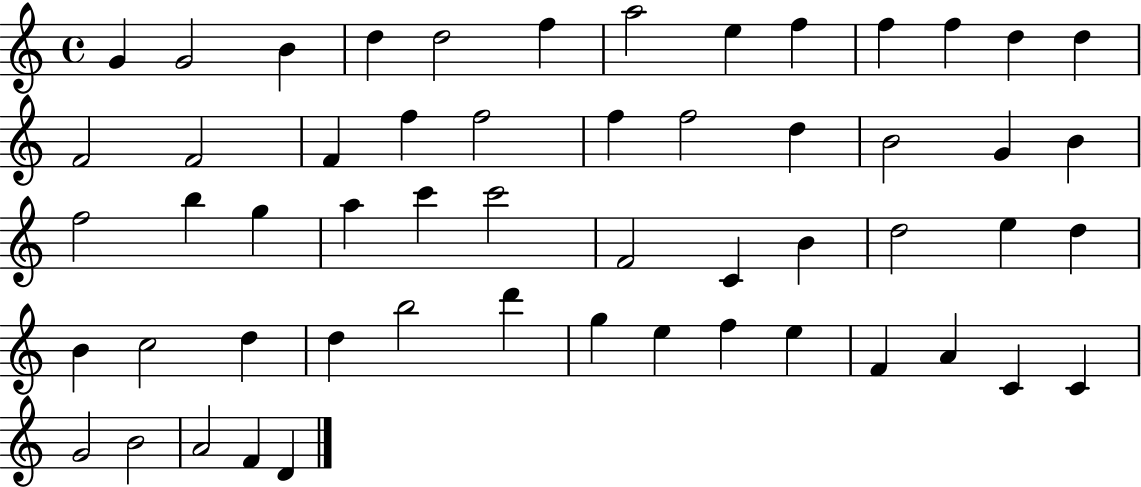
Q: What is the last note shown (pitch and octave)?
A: D4